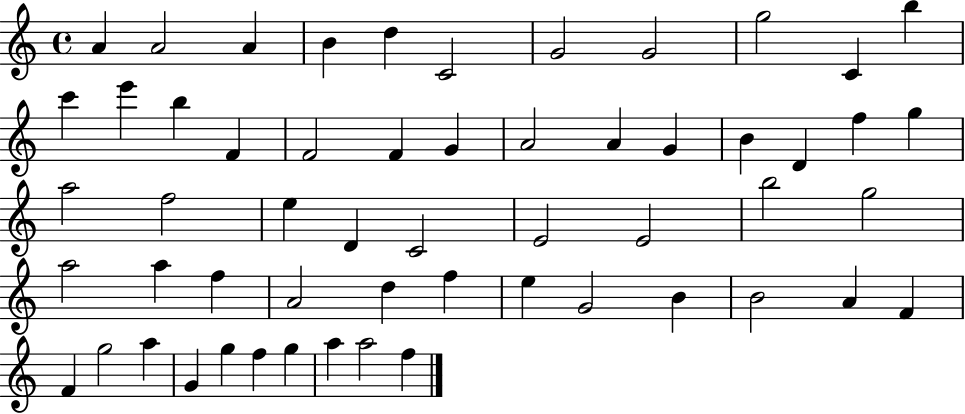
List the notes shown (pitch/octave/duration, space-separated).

A4/q A4/h A4/q B4/q D5/q C4/h G4/h G4/h G5/h C4/q B5/q C6/q E6/q B5/q F4/q F4/h F4/q G4/q A4/h A4/q G4/q B4/q D4/q F5/q G5/q A5/h F5/h E5/q D4/q C4/h E4/h E4/h B5/h G5/h A5/h A5/q F5/q A4/h D5/q F5/q E5/q G4/h B4/q B4/h A4/q F4/q F4/q G5/h A5/q G4/q G5/q F5/q G5/q A5/q A5/h F5/q